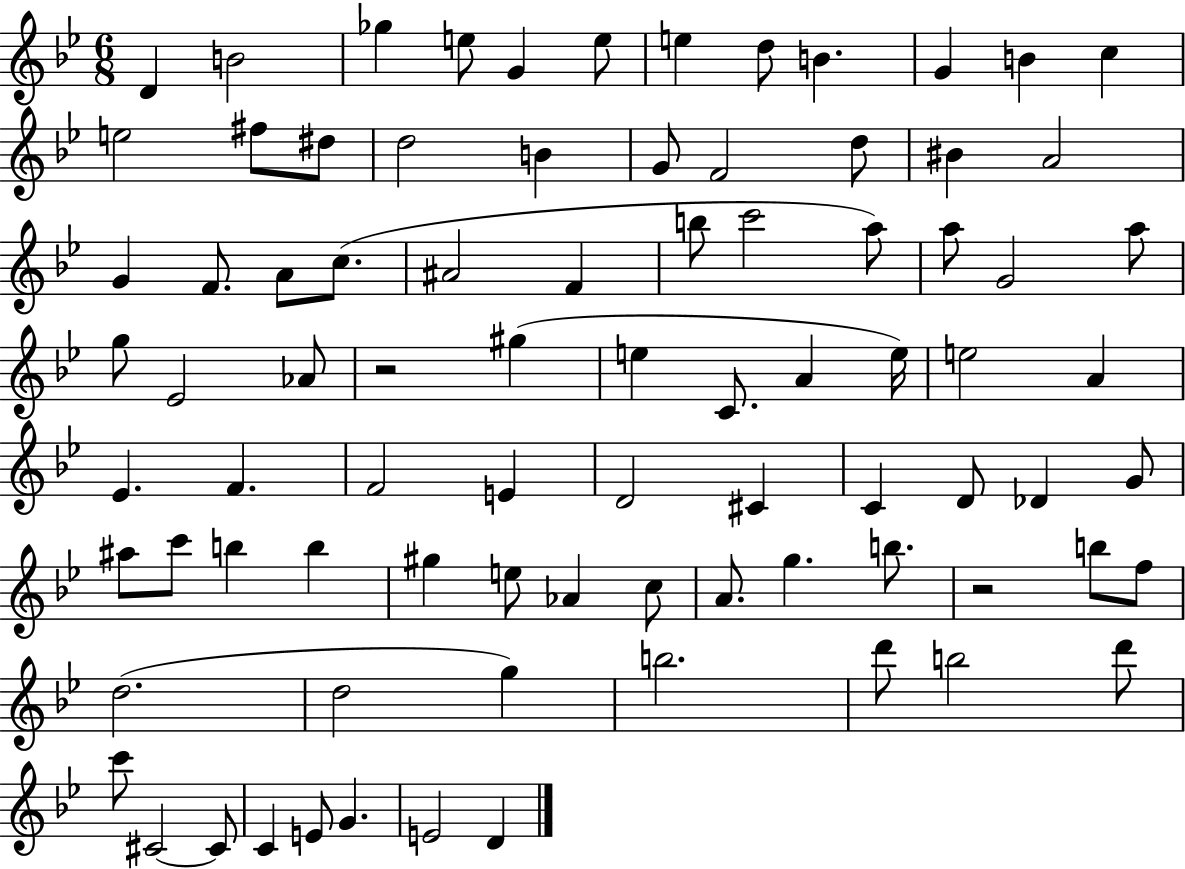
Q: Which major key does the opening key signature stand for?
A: Bb major